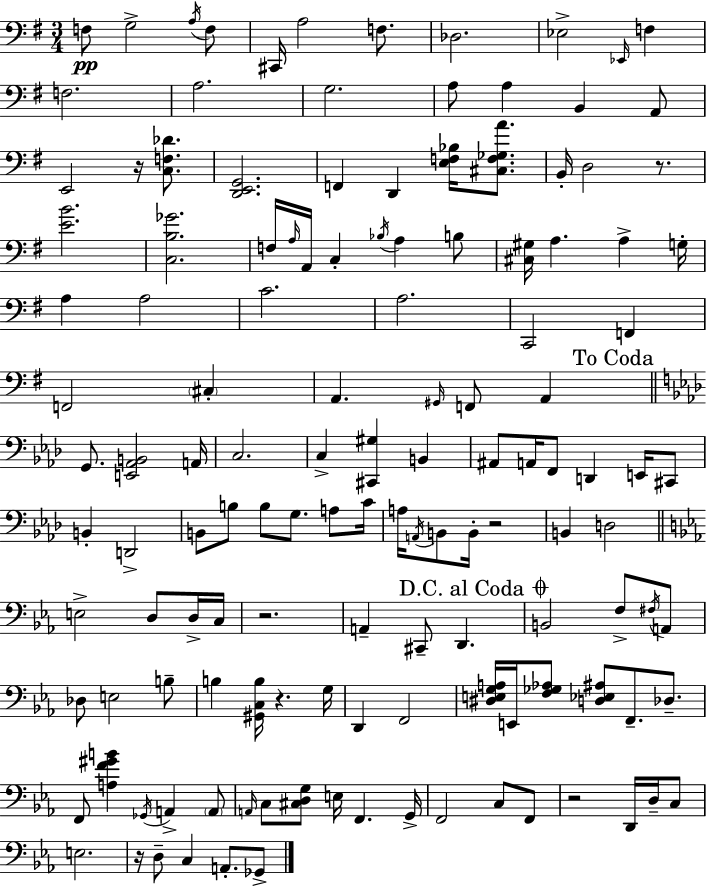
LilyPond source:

{
  \clef bass
  \numericTimeSignature
  \time 3/4
  \key e \minor
  f8\pp g2-> \acciaccatura { a16 } f8 | cis,16 a2 f8. | des2. | ees2-> \grace { ees,16 } f4 | \break f2. | a2. | g2. | a8 a4 b,4 a,8 | \break e,2 r16 <c f des'>8. | <d, e, g,>2. | f,4 d,4 <e f bes>16 <cis f ges a'>8. | b,16-. d2 r8. | \break <e' b'>2. | <c b ges'>2. | f16 \grace { a16 } a,16 c4-. \acciaccatura { bes16 } a4 b8 | <cis gis>16 a4. a4-> g16-. | \break a4 a2 | c'2. | a2. | c,2 f,4 | \break f,2 \parenthesize cis4-. | a,4. \grace { gis,16 } f,8 a,4 | \once \override Score.RehearsalMark.break-visibility = #begin-of-line-invisible \once \override Score.RehearsalMark.self-alignment-X = #RIGHT \mark "To Coda" \bar "||" \break \key aes \major g,8. <e, aes, b,>2 a,16 | c2. | c4-> <cis, gis>4 b,4 | ais,8 a,16 f,8 d,4 e,16 cis,8 | \break b,4-. d,2-> | b,8 b8 b8 g8. a8 c'16 | a16 \acciaccatura { a,16 } b,8 b,16-. r2 | b,4 d2 | \break \bar "||" \break \key c \minor e2-> d8 d16-> c16 | r2. | a,4-- cis,8-- d,4. | \once \override Score.RehearsalMark.break-visibility = #begin-of-line-invisible \once \override Score.RehearsalMark.self-alignment-X = #RIGHT \mark "D.C. al Coda" <>^\markup { \musicglyph "scripts.coda" } b,2 f8-> \acciaccatura { fis16 } a,8 | \break des8 e2 b8-- | b4 <gis, c b>16 r4. g16 | d,4 f,2 | <dis e g a>16 e,16 <f ges aes>8 <d ees ais>8 f,8.-- des8.-- | \break f,8 <a f' gis' b'>4 \acciaccatura { ges,16 } a,4-> \parenthesize a,8 | \grace { a,16 } c8 <cis d g>8 e16 f,4. g,16-> | f,2 c8 f,8 | r2 d,16 d16-- c8 | \break e2. | r16 d8-- c4 a,8.-. ges,8-> | \bar "|."
}